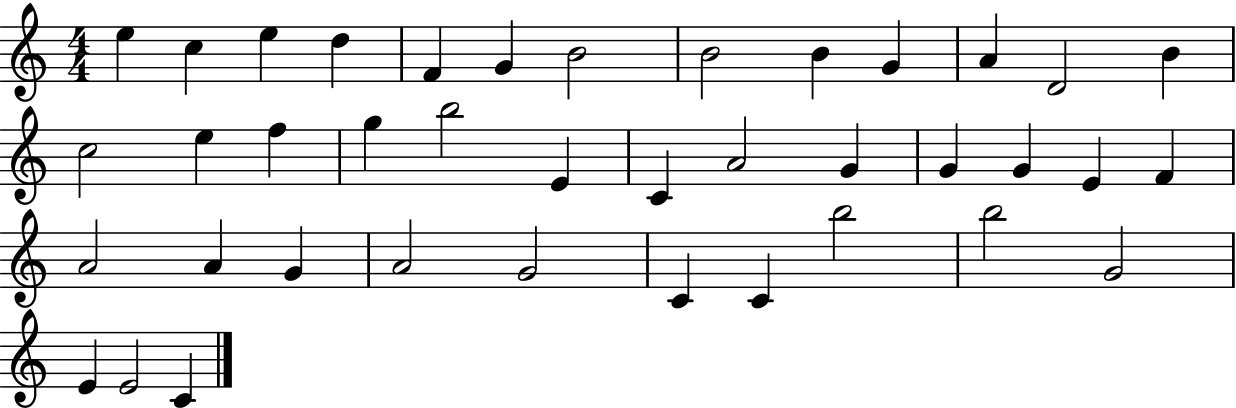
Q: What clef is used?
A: treble